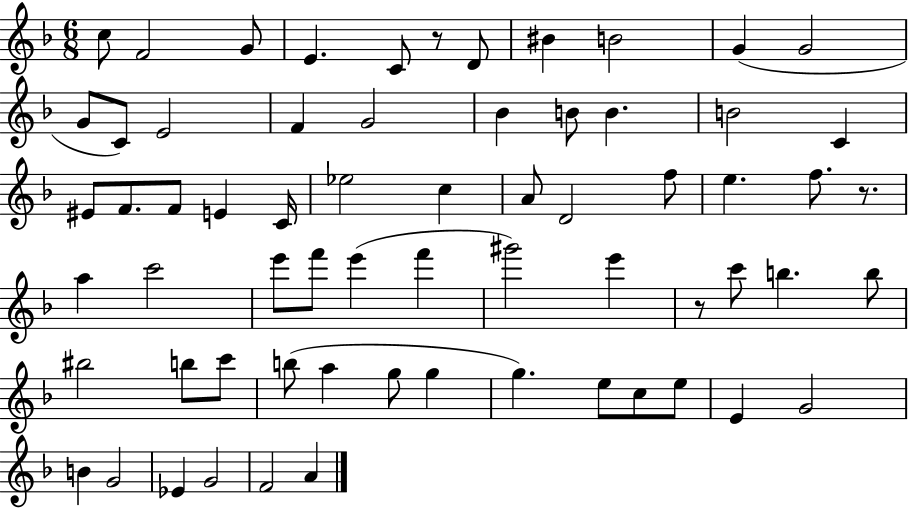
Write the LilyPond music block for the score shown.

{
  \clef treble
  \numericTimeSignature
  \time 6/8
  \key f \major
  c''8 f'2 g'8 | e'4. c'8 r8 d'8 | bis'4 b'2 | g'4( g'2 | \break g'8 c'8) e'2 | f'4 g'2 | bes'4 b'8 b'4. | b'2 c'4 | \break eis'8 f'8. f'8 e'4 c'16 | ees''2 c''4 | a'8 d'2 f''8 | e''4. f''8. r8. | \break a''4 c'''2 | e'''8 f'''8 e'''4( f'''4 | gis'''2) e'''4 | r8 c'''8 b''4. b''8 | \break bis''2 b''8 c'''8 | b''8( a''4 g''8 g''4 | g''4.) e''8 c''8 e''8 | e'4 g'2 | \break b'4 g'2 | ees'4 g'2 | f'2 a'4 | \bar "|."
}